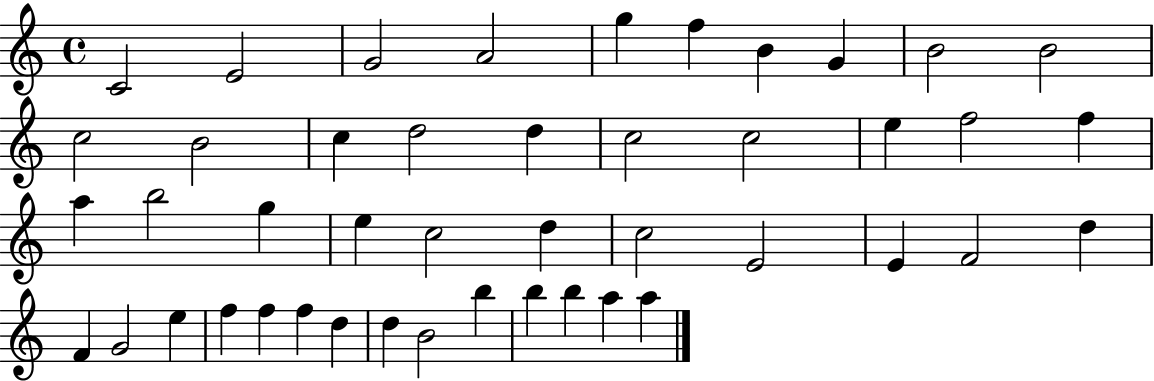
{
  \clef treble
  \time 4/4
  \defaultTimeSignature
  \key c \major
  c'2 e'2 | g'2 a'2 | g''4 f''4 b'4 g'4 | b'2 b'2 | \break c''2 b'2 | c''4 d''2 d''4 | c''2 c''2 | e''4 f''2 f''4 | \break a''4 b''2 g''4 | e''4 c''2 d''4 | c''2 e'2 | e'4 f'2 d''4 | \break f'4 g'2 e''4 | f''4 f''4 f''4 d''4 | d''4 b'2 b''4 | b''4 b''4 a''4 a''4 | \break \bar "|."
}